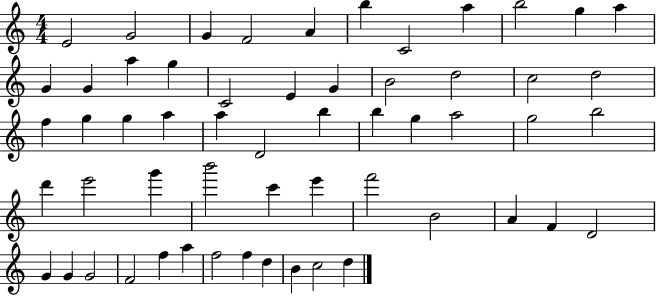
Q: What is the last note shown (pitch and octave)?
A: D5